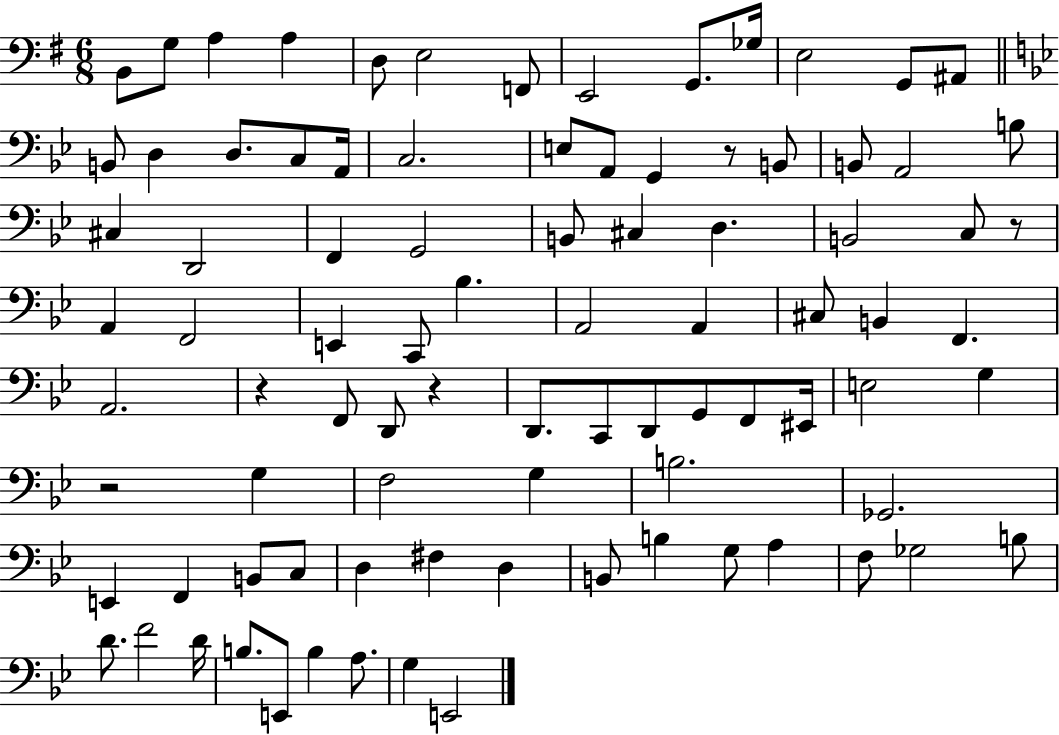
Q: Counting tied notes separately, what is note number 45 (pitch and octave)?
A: F2